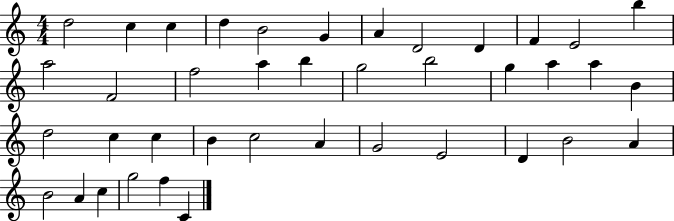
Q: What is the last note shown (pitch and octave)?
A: C4